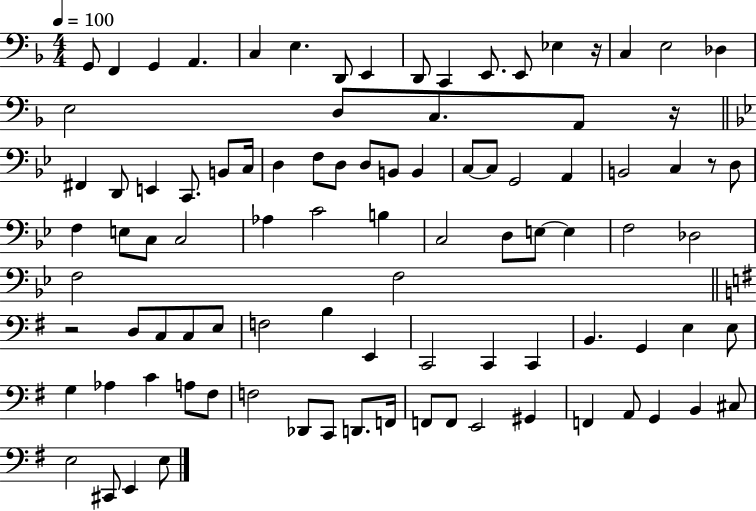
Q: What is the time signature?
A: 4/4